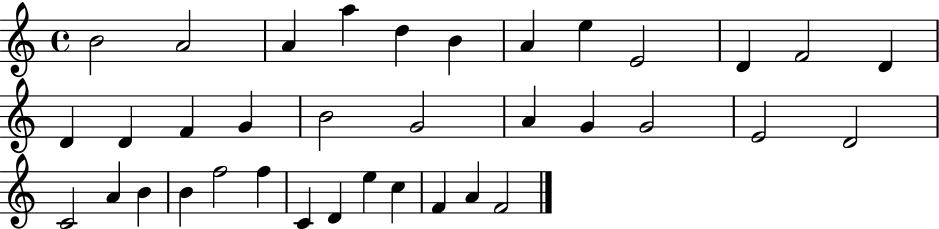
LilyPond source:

{
  \clef treble
  \time 4/4
  \defaultTimeSignature
  \key c \major
  b'2 a'2 | a'4 a''4 d''4 b'4 | a'4 e''4 e'2 | d'4 f'2 d'4 | \break d'4 d'4 f'4 g'4 | b'2 g'2 | a'4 g'4 g'2 | e'2 d'2 | \break c'2 a'4 b'4 | b'4 f''2 f''4 | c'4 d'4 e''4 c''4 | f'4 a'4 f'2 | \break \bar "|."
}